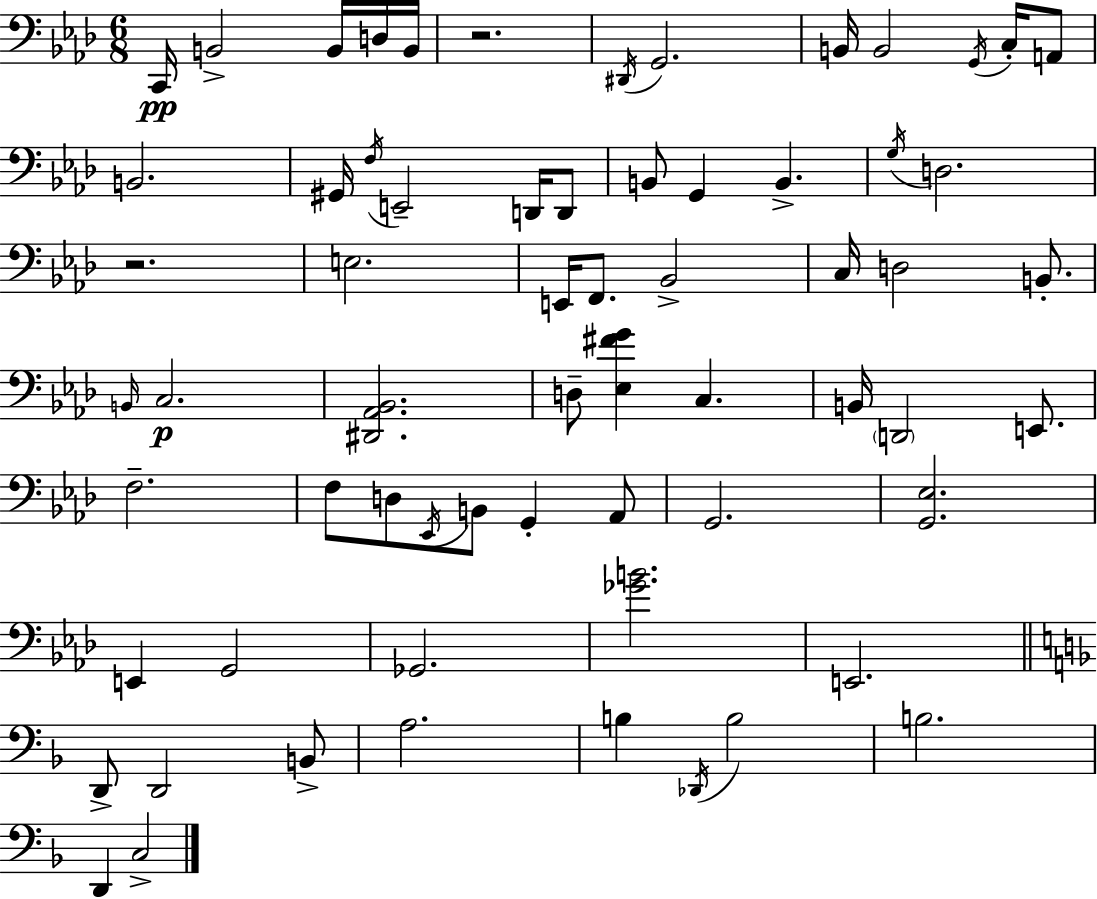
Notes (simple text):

C2/s B2/h B2/s D3/s B2/s R/h. {D#2/s} G2/h. B2/s B2/h {G2/s} C3/s A2/e B2/h. G#2/s {F3/s} E2/h D2/s D2/e B2/e G2/q B2/q. {G3/s} D3/h. R/h. E3/h. E2/s F2/e. Bb2/h C3/s D3/h B2/e. {B2/s} C3/h. [D#2,Ab2,Bb2]/h. D3/e [Eb3,F#4,G4]/q C3/q. B2/s D2/h E2/e. F3/h. F3/e D3/e {Eb2/s} B2/e G2/q Ab2/e G2/h. [G2,Eb3]/h. E2/q G2/h Gb2/h. [Gb4,B4]/h. E2/h. D2/e D2/h B2/e A3/h. B3/q {Db2/s} B3/h B3/h. D2/q C3/h